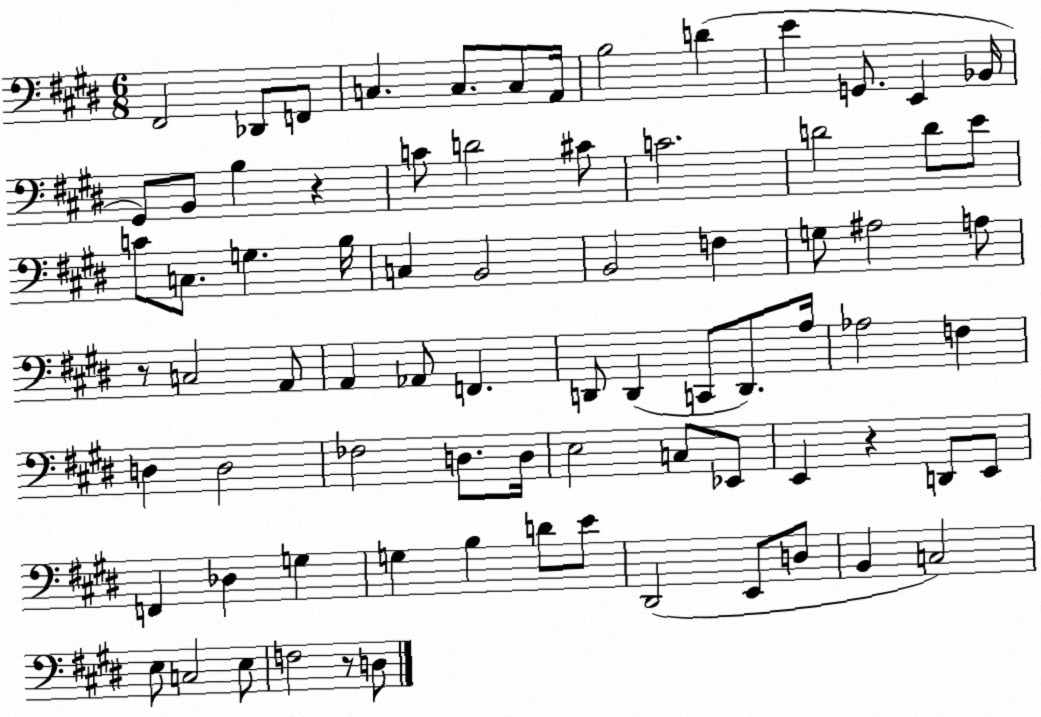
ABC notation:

X:1
T:
M:6/8
L:1/8
K:E clef=bass
F,,4 _D,, =F,, | =C,3 =C,3/2 =C, A,,/2 | B,4 (=D2 | E2 =G,,3/2 E,,2 _B,,/2 |
G,,) B,, B,2 z2 | =C =D4 ^C | =C6 | =D4 =D E |
=C =C,3/2 =G,3 B,/2 | =C,2 B,,4 | B,,4 =F,2 | =G, ^A,4 =A, |
z =C,4 A,, | A,,2 _A,, =F,,3 | =D,, (=D,,2 =C,, =D,,3/2) A,/2 | _A,4 =F,2 |
=D,2 =D,4 | _F,4 =D,3/2 =D,/2 | E,4 =C, _E,, | E,,2 z2 =D,, E,, |
=F,,2 _D,2 =G,2 | =G,2 B,2 =D E | (D,,4 E,, =D, | B,,2 =C,4) |
E, =C,4 E, | =F,4 z =D, |]